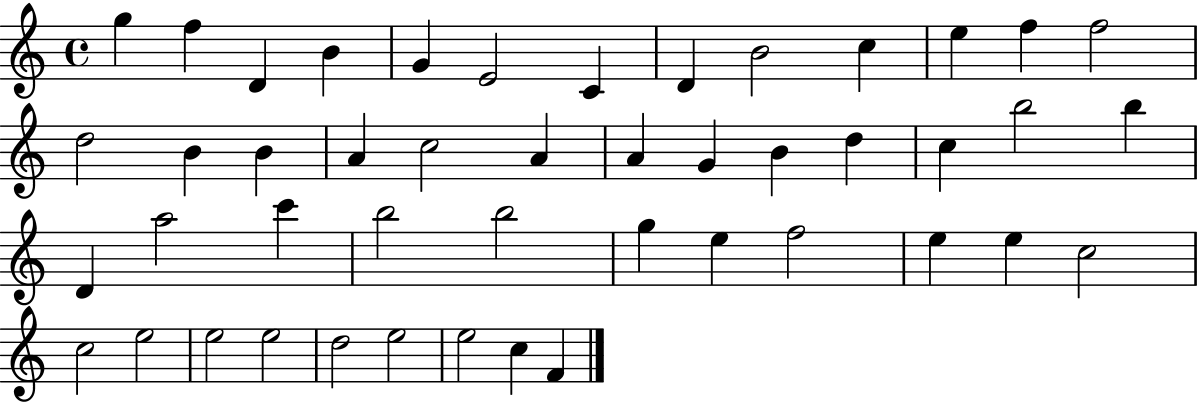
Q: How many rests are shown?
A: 0